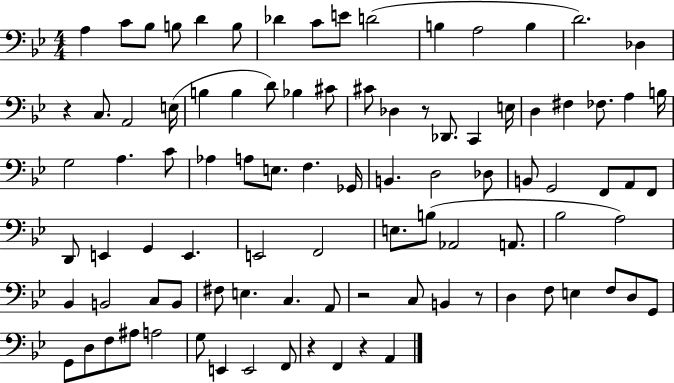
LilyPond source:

{
  \clef bass
  \numericTimeSignature
  \time 4/4
  \key bes \major
  a4 c'8 bes8 b8 d'4 b8 | des'4 c'8 e'8 d'2( | b4 a2 b4 | d'2.) des4 | \break r4 c8. a,2 e16( | b4 b4 d'8) bes4 cis'8 | cis'8 des4 r8 des,8. c,4 e16 | d4 fis4 fes8. a4 b16 | \break g2 a4. c'8 | aes4 a8 e8. f4. ges,16 | b,4. d2 des8 | b,8 g,2 f,8 a,8 f,8 | \break d,8 e,4 g,4 e,4. | e,2 f,2 | e8. b8( aes,2 a,8. | bes2 a2) | \break bes,4 b,2 c8 b,8 | fis8 e4. c4. a,8 | r2 c8 b,4 r8 | d4 f8 e4 f8 d8 g,8 | \break g,8 d8 f8 ais8 a2 | g8 e,4 e,2 f,8 | r4 f,4 r4 a,4 | \bar "|."
}